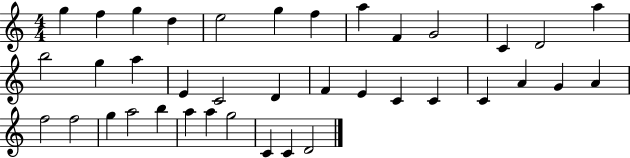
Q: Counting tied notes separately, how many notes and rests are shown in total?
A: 38